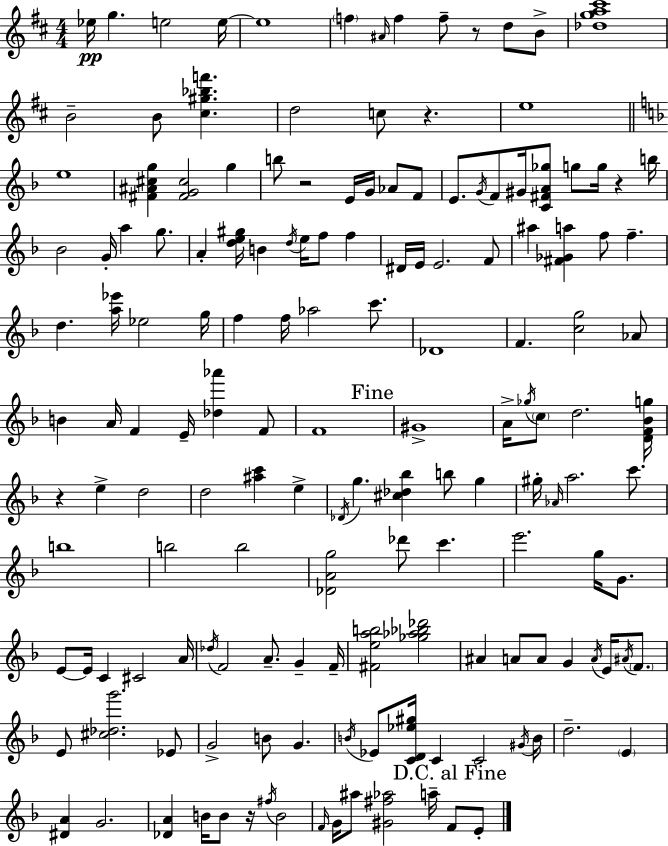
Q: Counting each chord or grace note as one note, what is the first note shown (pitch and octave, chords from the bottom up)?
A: Eb5